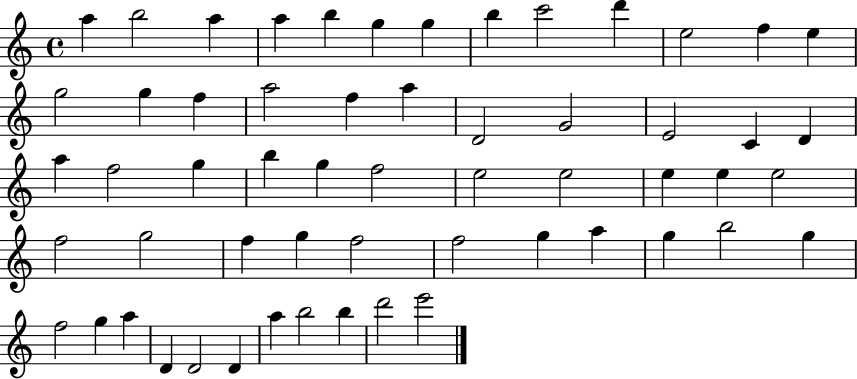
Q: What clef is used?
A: treble